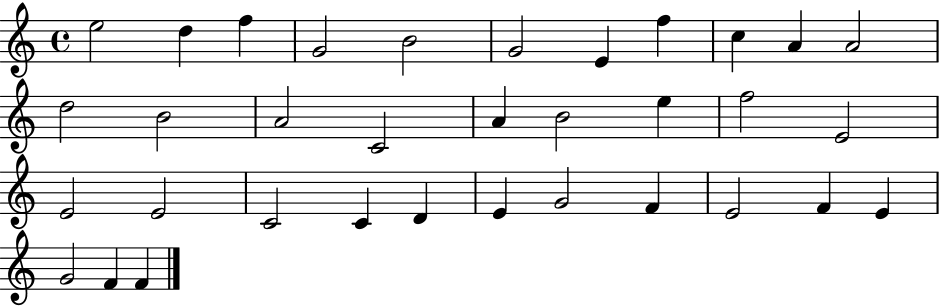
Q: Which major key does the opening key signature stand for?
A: C major